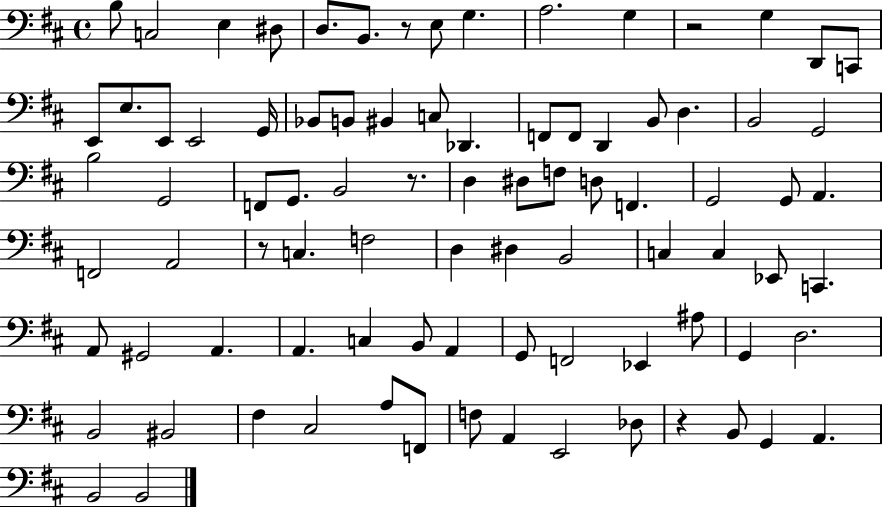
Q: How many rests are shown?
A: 5